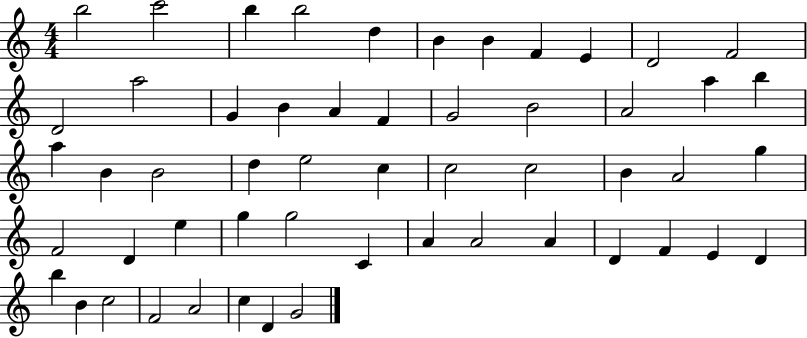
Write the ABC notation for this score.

X:1
T:
M:4/4
L:1/8
K:C
b4 c'4 | b2 b4 d2 | B2 B2 F2 E2 | D4 F4 |
D4 a4 | G2 B2 A2 F2 | G4 B4 | A4 a2 b2 |
a2 B2 B4 | d2 e4 c2 | c4 c4 | B2 A4 g2 |
F4 D2 e2 | g2 g4 C2 | A2 A4 A2 | D2 F2 E2 D2 |
b2 B2 c4 | F4 A4 | c2 D2 G4 |]